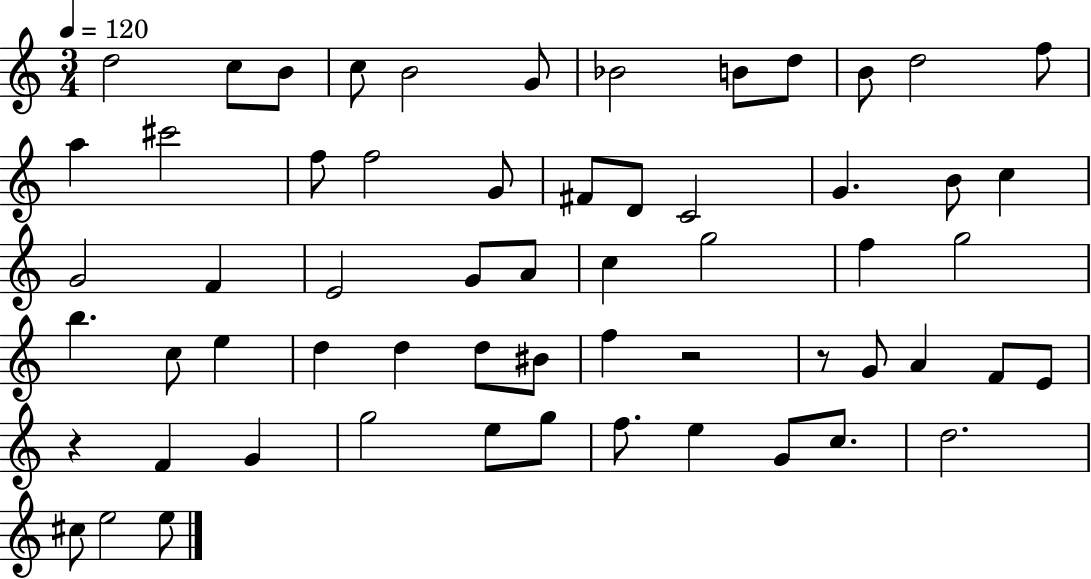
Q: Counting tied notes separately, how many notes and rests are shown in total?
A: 60